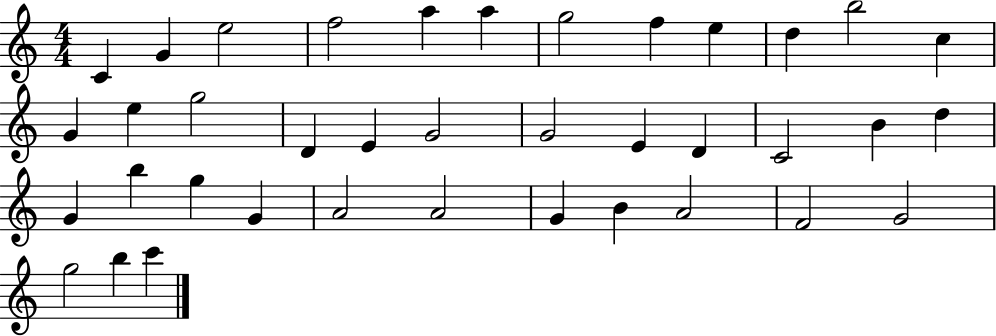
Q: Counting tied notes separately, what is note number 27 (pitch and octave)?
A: G5